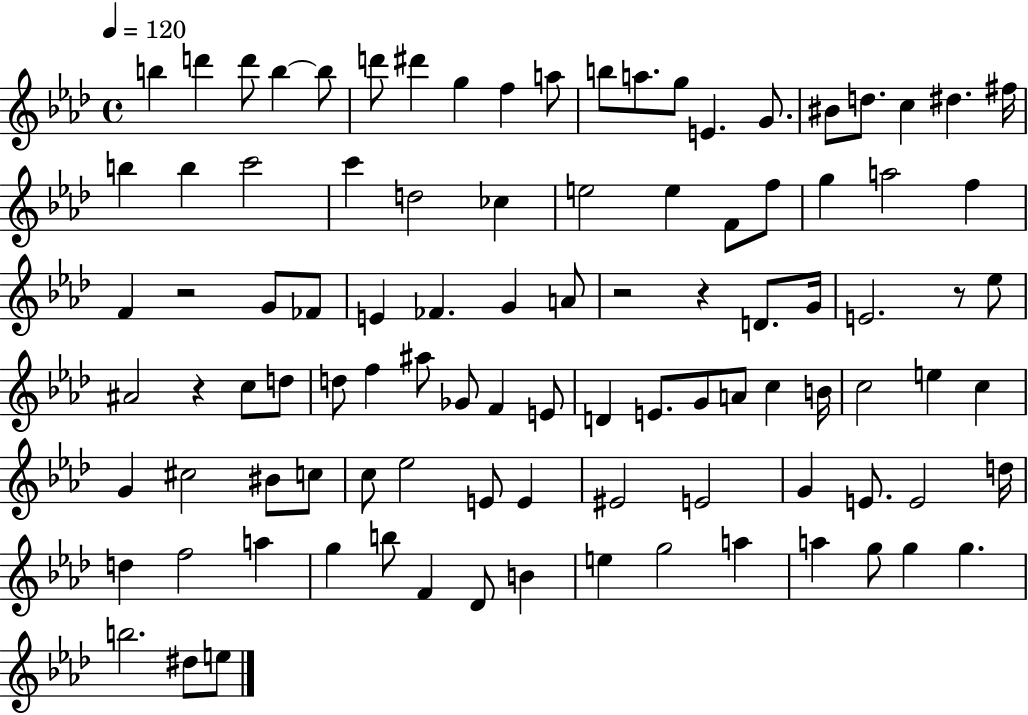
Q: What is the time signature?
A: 4/4